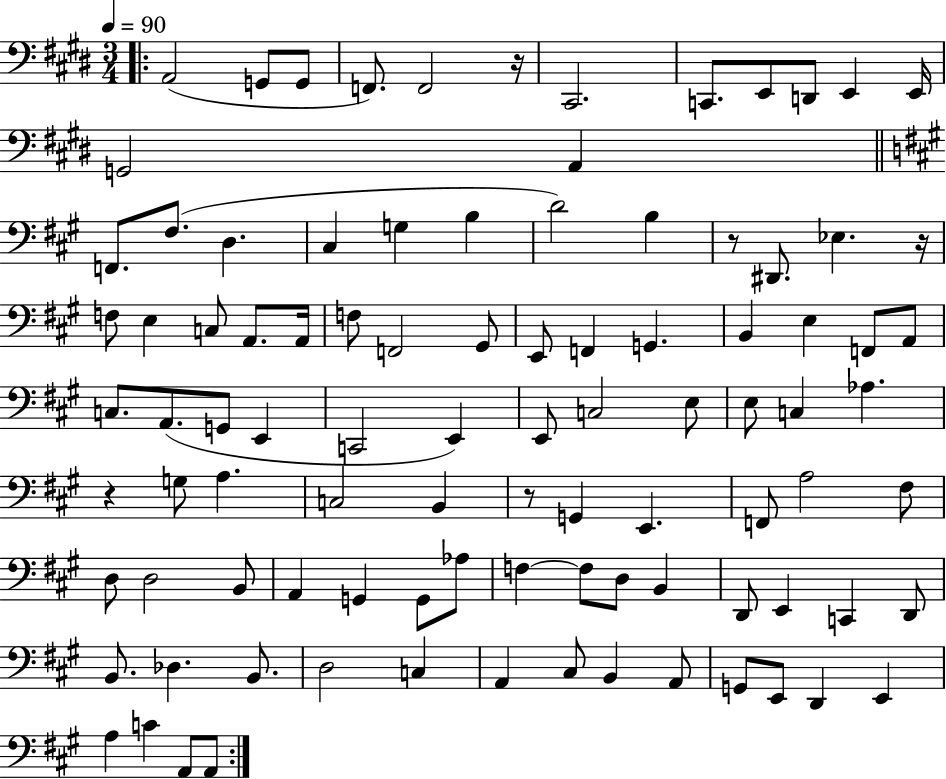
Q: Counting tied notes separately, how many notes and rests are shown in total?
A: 96